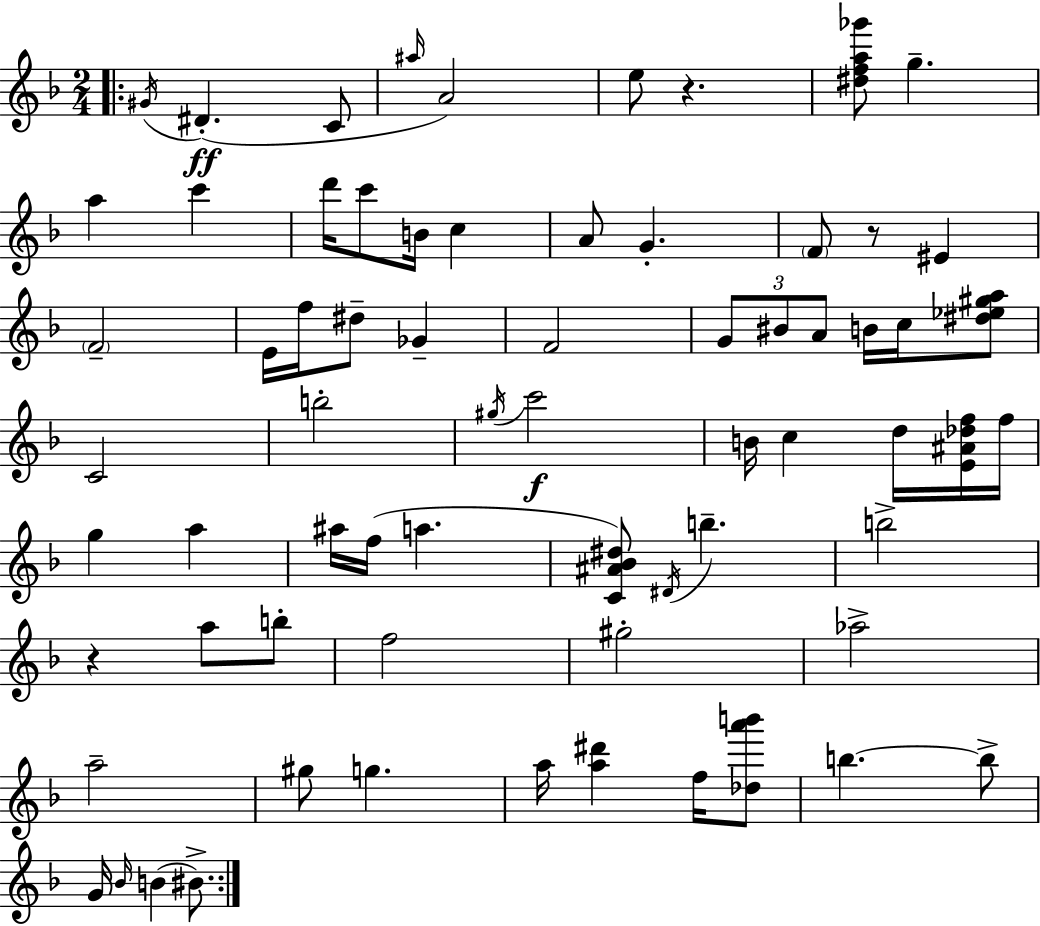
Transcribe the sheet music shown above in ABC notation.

X:1
T:
M:2/4
L:1/8
K:F
|: {/^G/2} (!ff!.^D3 C | {^a/2} =A4) | e z3 | [^dfa_g'] !tenuto!=g3 |
a2 c'2 | d'/2 c' =B/2 c2 | A .G3 | F z ^E2 |
!tenuto!F4 | E/2 f/2 !tenuto!^d !tenuto!_G2 | F4 | (3G ^B A =B/2 c/2 [^d_e^ga] |
C4 | .=b4 | {/^g/2} !f!c'4 | =B/2 c2 d/2 [E^A_df]/2 f/2 |
g2 a2 | ^a/2 (f/2 =a3 | [C^AB^d]) {/^D/2} !tenuto!=b3 | !accent!=b4 |
z2 a .=b | f4 | .^g4 | !accent!_a4 |
!tenuto!a4 | ^g =g3 | a/2 [a^d']2 f/2 [_da'=b'] | =b3- !accent!=b |
G/2 {B/2} (=B2 !accent!^B3/2) :|